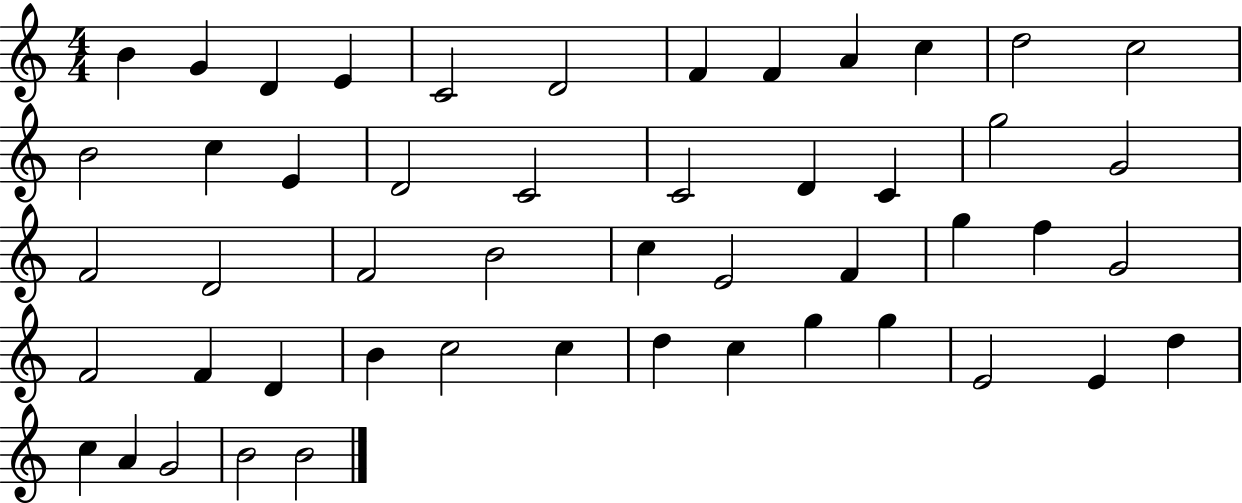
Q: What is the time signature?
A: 4/4